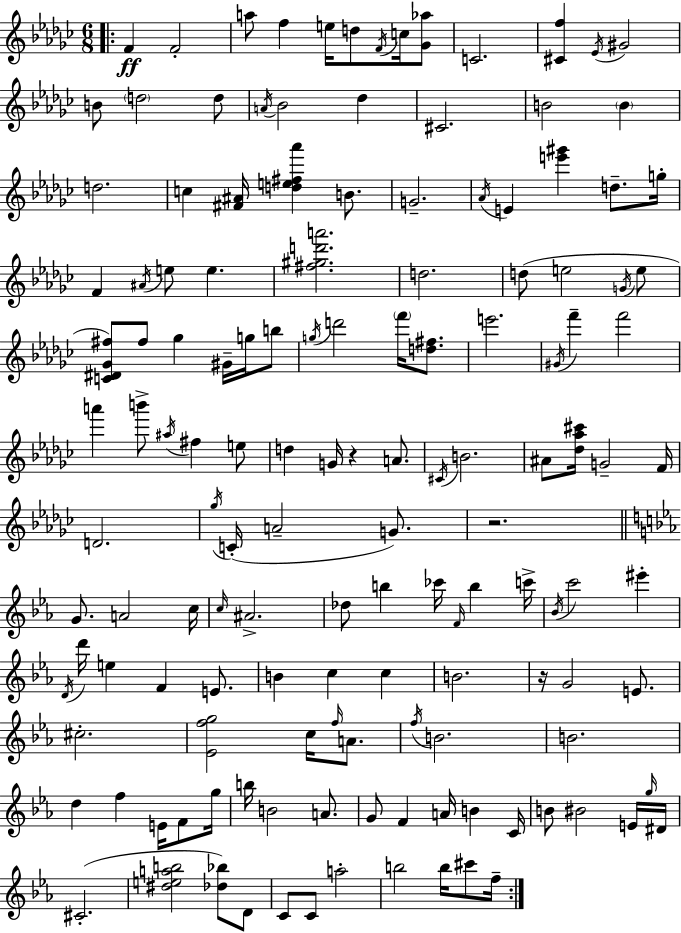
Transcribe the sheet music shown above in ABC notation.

X:1
T:
M:6/8
L:1/8
K:Ebm
|: !ff!F2 .F4 | =a f2 =e/2 =d {/F/2} =c/2 [G_a] | =C6 | [^Cf]2 {/E/2} ^G4 |
=B =d4 =d | {/=A/2} B4 d2 | ^C6 | =B4 =B2 |
=d6 | =c2 [^F^A]/2 [=d=e^f_a']2 =B3/2 | !tenuto!=G6 | {/A/2} =E2 [=e'^g']2 !tenuto!=d3/2 .=g/2 |
F2 {/^A/2} =e =e3 | [^f^g=d'=a']6 | =d6 | (=d =e4 {/=G/2} =e |
[=C^DG^f]) ^f g2 !tenuto!^G/2 =g/2 =b | {/=g/2} =d'4 f'/2 [=d^f]3/2 | =e'6 | {/^G/2} !tenuto!f'2 f'4 |
=a'2 !accent!=b' {/^a/2} ^f2 =e | =d2 =G/2 z2 =A3/2 | {/^C/2} =B6 | ^A [d_a^c']/2 !tenuto!=G4 F/2 |
=D6 | {/g/2} (.=C/2 !tenuto!=A4 =G3/2) | z6 ||
K:Eb
G3/2 =A4 c/2 | {c/2} !accent!^A6 | _d =b2 _c'/2 {F/2} =b2 !accent!=c'/2 | {/B/2} c'4 .^e'2 |
{/D/2} d'/2 =e2 F2 =E3/2 | =B2 c2 c2 | =B6 | z/2 G4 =E3/2 |
.^c6 | [Efg]4 c/2 {f/2} =A3/2 | {/f/2} =B6 | =B6 |
d2 f2 =E/2 F g/2 | =b/2 =B4 =A3/2 | G F2 =A/2 =B2 C/2 | =B ^B4 =E/2 {g/2} ^D/2 |
(.^C6 | [^d=e=a=b]4 [_d_b]) =D | C C .=a4 | =b4 =b/2 ^c' !tenuto!f/2 :|